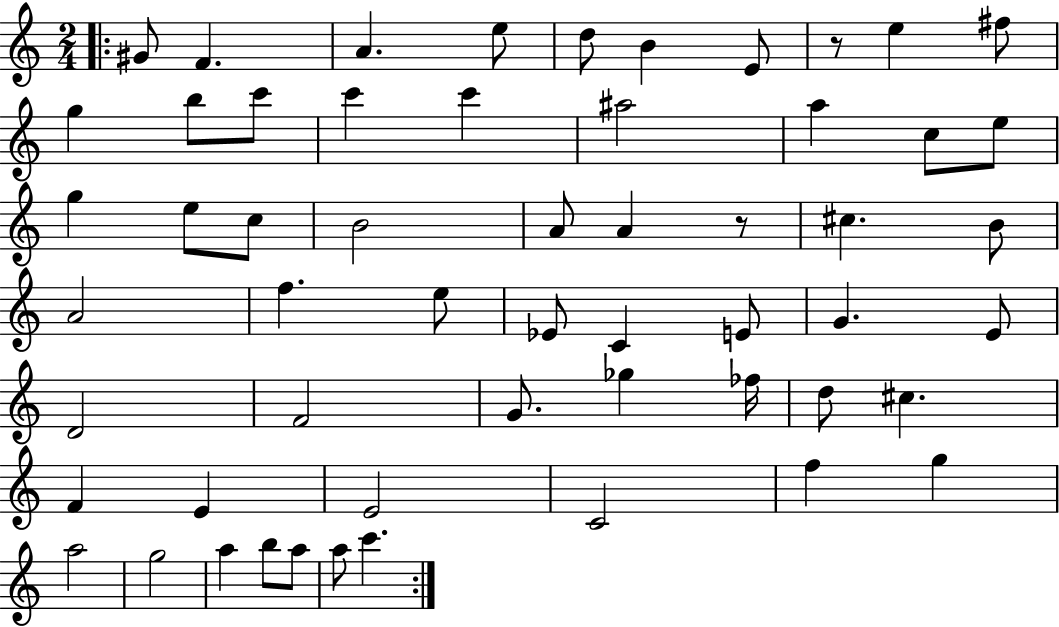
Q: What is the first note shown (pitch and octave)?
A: G#4